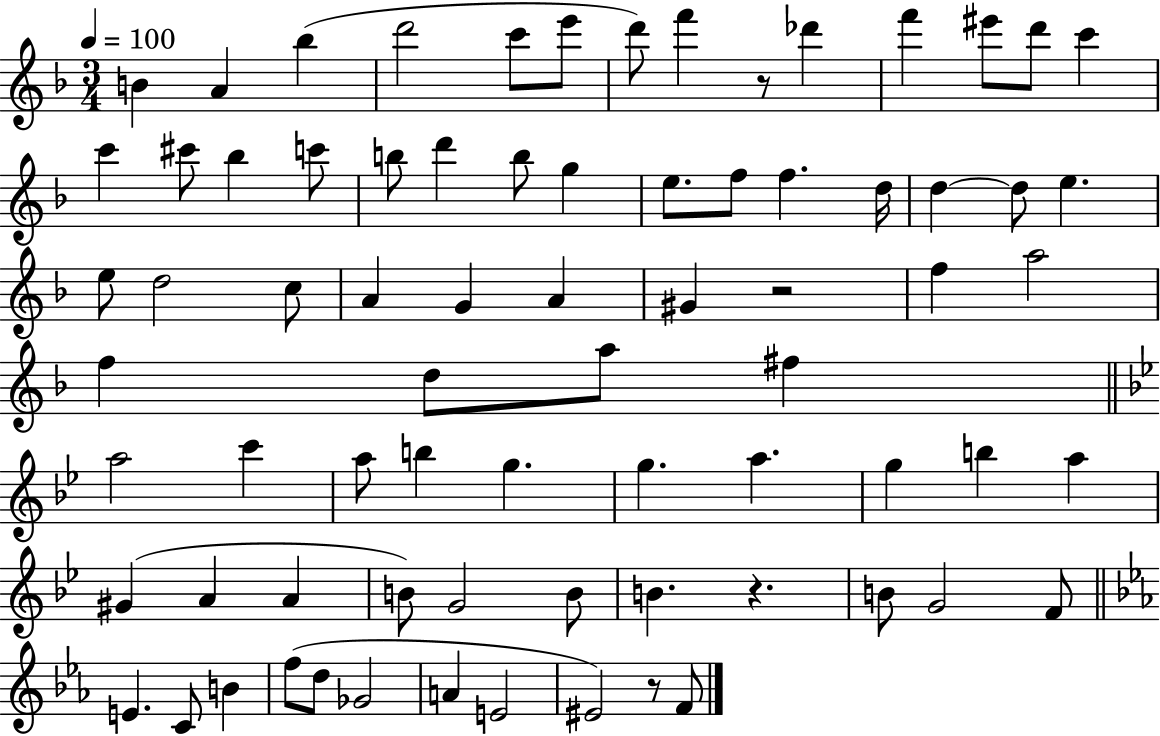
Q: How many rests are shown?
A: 4